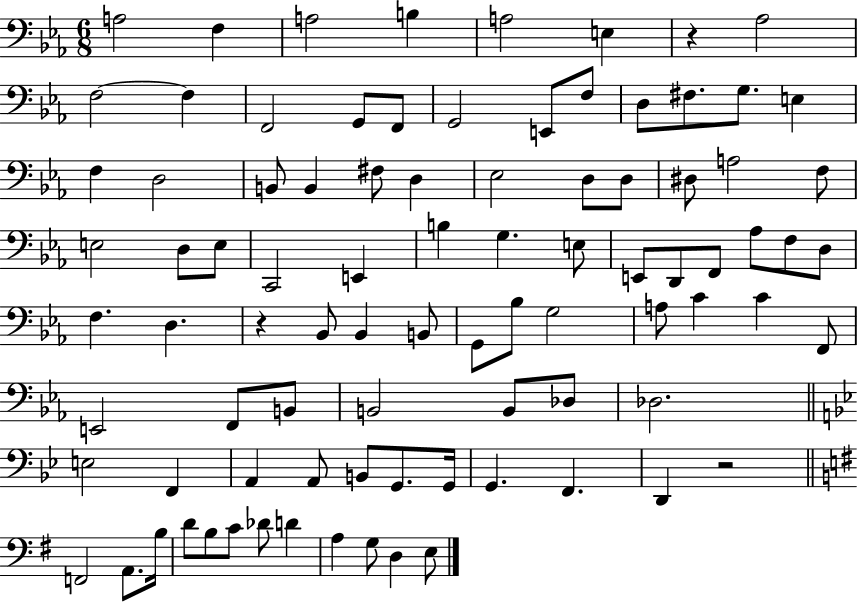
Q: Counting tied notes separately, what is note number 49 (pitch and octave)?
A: Bb2